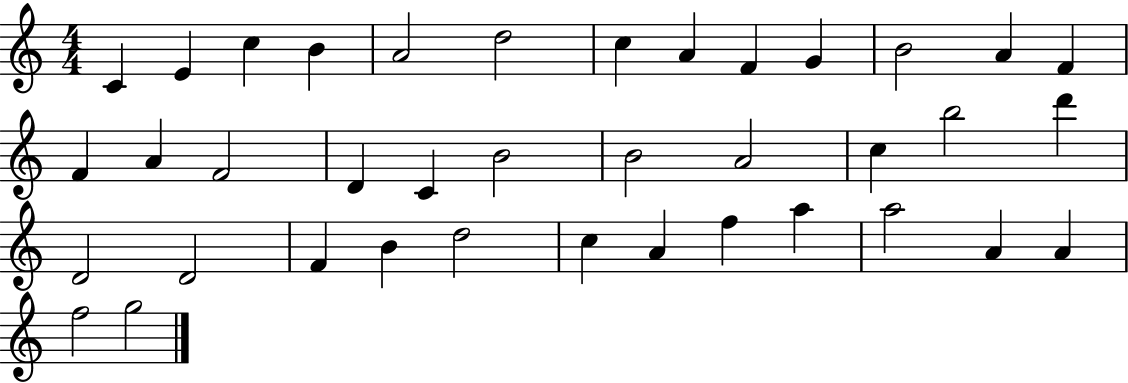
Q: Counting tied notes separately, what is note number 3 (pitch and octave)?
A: C5